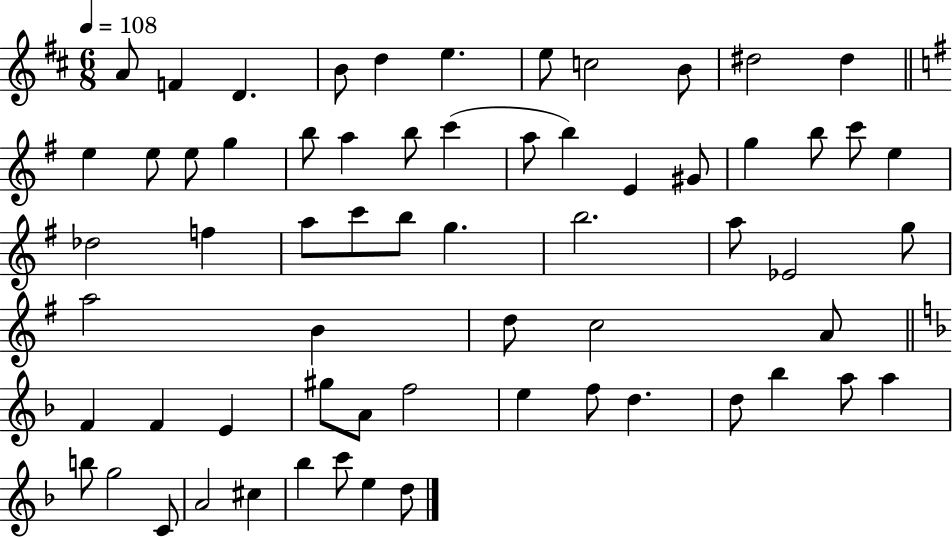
{
  \clef treble
  \numericTimeSignature
  \time 6/8
  \key d \major
  \tempo 4 = 108
  a'8 f'4 d'4. | b'8 d''4 e''4. | e''8 c''2 b'8 | dis''2 dis''4 | \break \bar "||" \break \key g \major e''4 e''8 e''8 g''4 | b''8 a''4 b''8 c'''4( | a''8 b''4) e'4 gis'8 | g''4 b''8 c'''8 e''4 | \break des''2 f''4 | a''8 c'''8 b''8 g''4. | b''2. | a''8 ees'2 g''8 | \break a''2 b'4 | d''8 c''2 a'8 | \bar "||" \break \key f \major f'4 f'4 e'4 | gis''8 a'8 f''2 | e''4 f''8 d''4. | d''8 bes''4 a''8 a''4 | \break b''8 g''2 c'8 | a'2 cis''4 | bes''4 c'''8 e''4 d''8 | \bar "|."
}